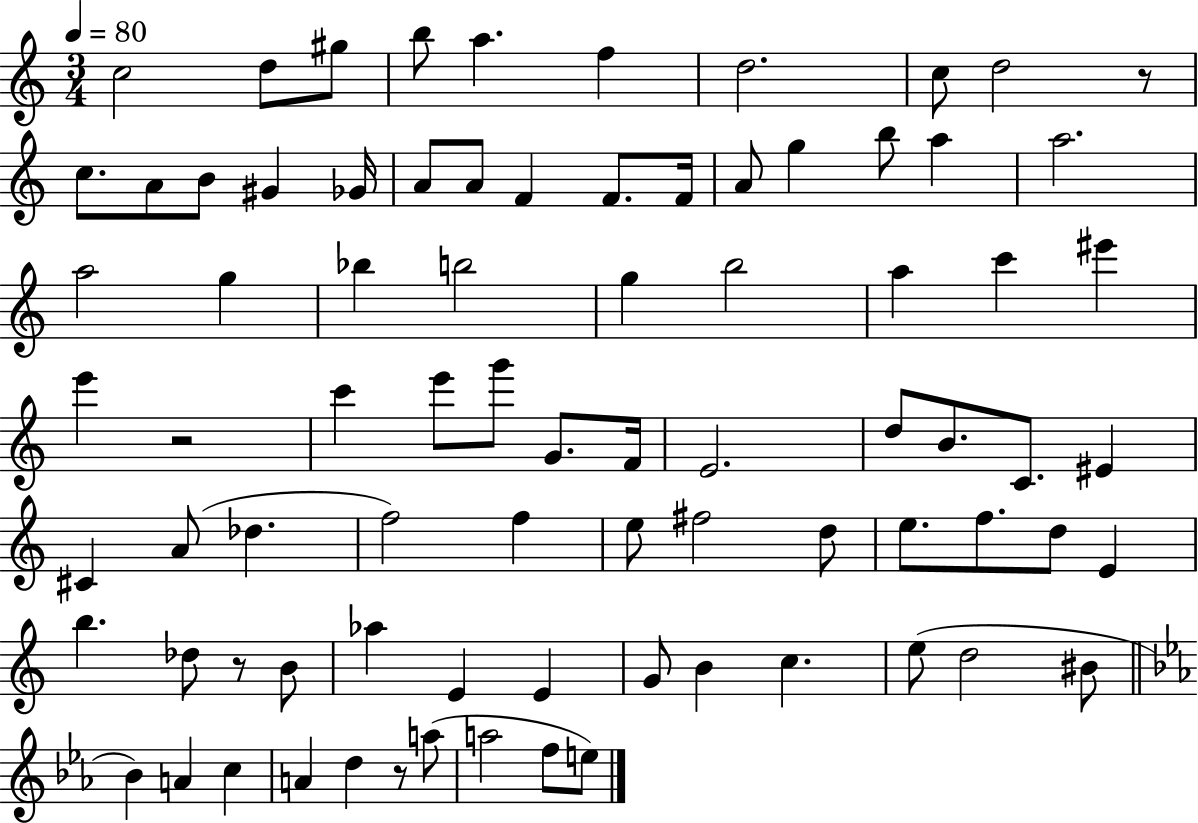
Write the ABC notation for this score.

X:1
T:
M:3/4
L:1/8
Q:1/4=80
K:C
c4 d ^g | b a3 f2 | d6 | c d4 z |
c3/2 A B ^G2 _G/2 | A A F2 F3/2 F/2 | A g2 b a2 | a6 |
a4 g2 | _b2 =b4 | g2 b4 | a2 c'2 ^e'2 |
e'2 z4 | c'2 e' g' G3/2 F/2 | E6 | d B3/2 C3/2 ^E2 |
^C2 (A _d3 | f4) f2 | e ^f4 d | e3/2 f3/2 d E2 |
b3 _d z B | _a2 E2 E2 | G B2 c3 | (e d4 ^B ||
K:Eb
B2) =A2 c2 | =A2 d2 z (=a | =a4 f =e) |]